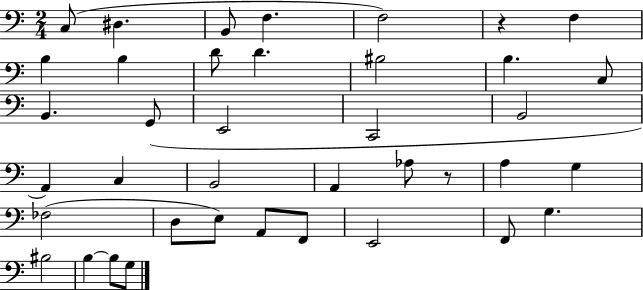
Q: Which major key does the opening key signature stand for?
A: C major